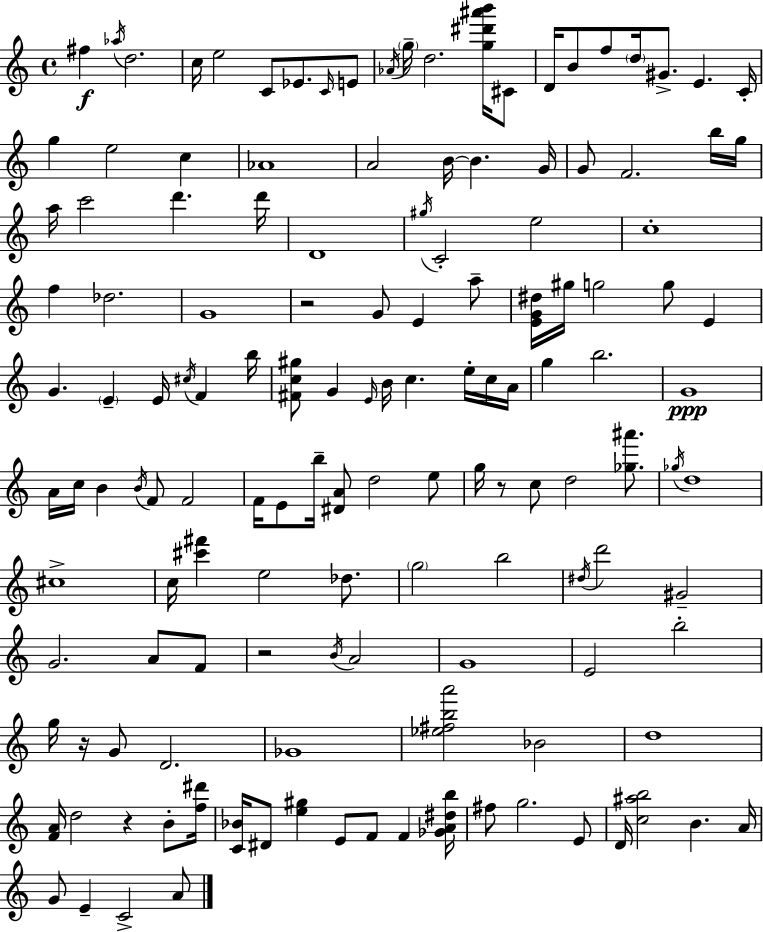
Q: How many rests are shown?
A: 5